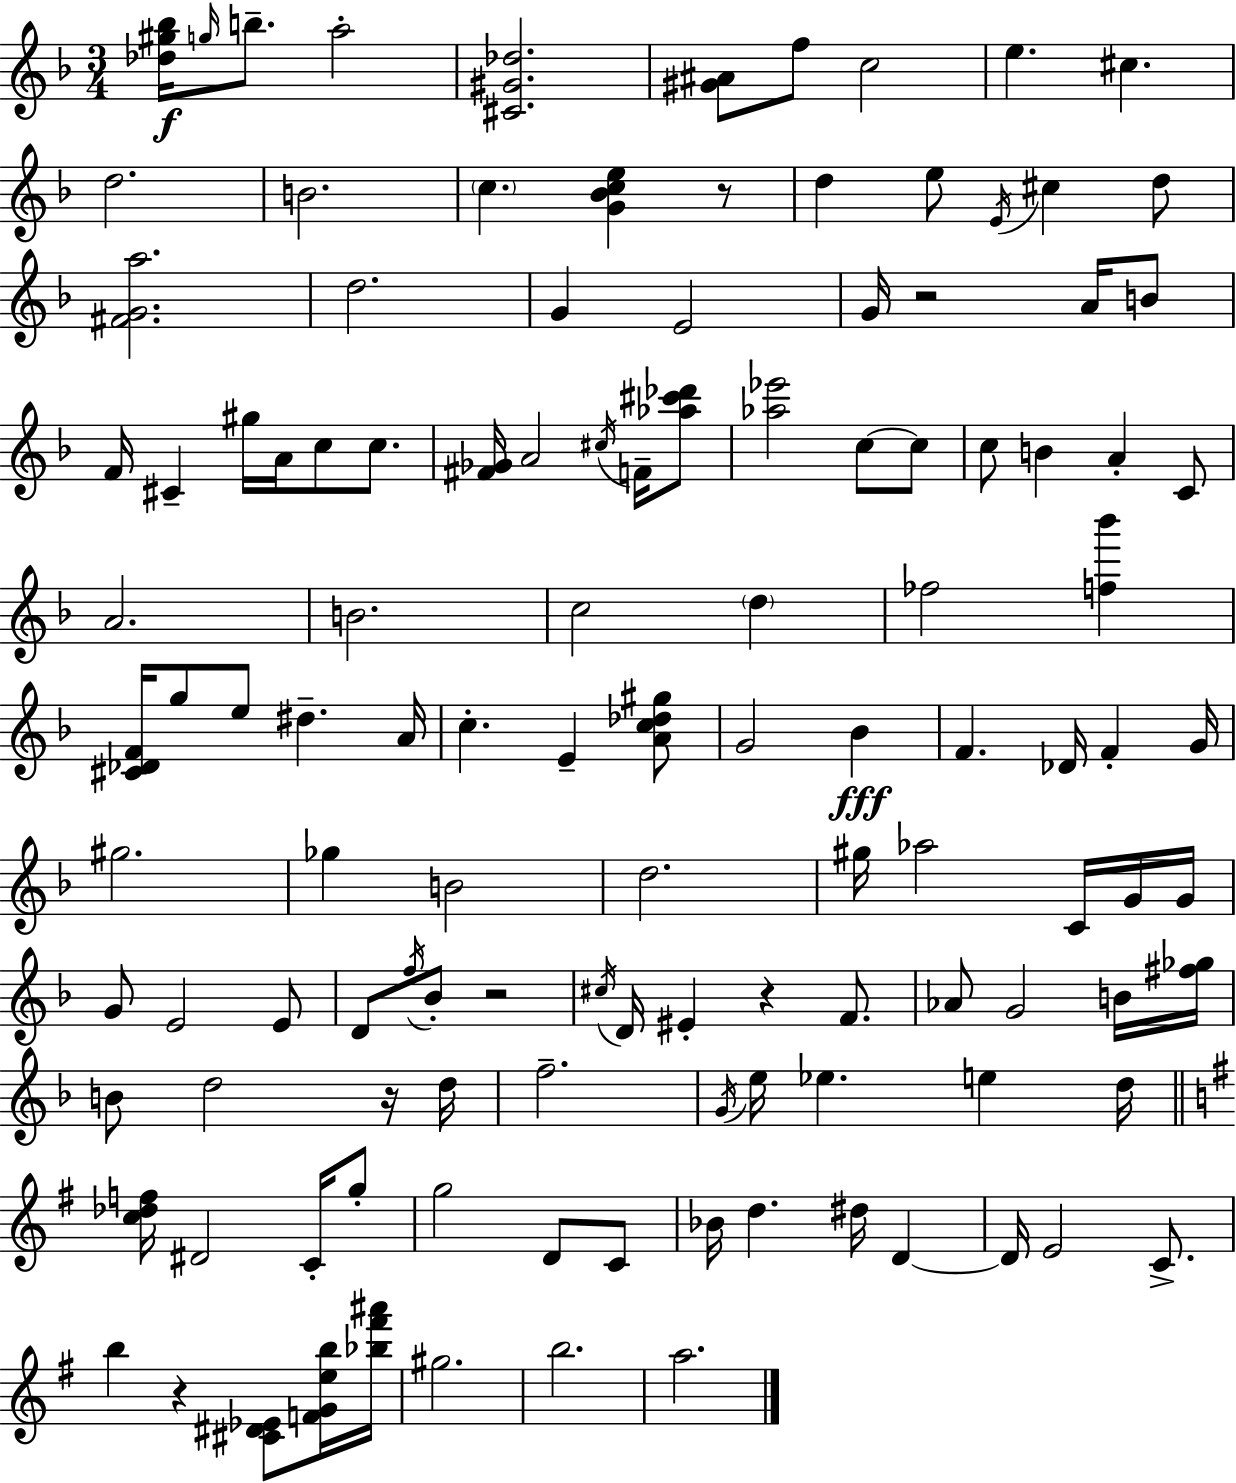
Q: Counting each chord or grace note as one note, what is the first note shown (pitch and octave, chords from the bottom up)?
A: [Db5,G#5,Bb5]